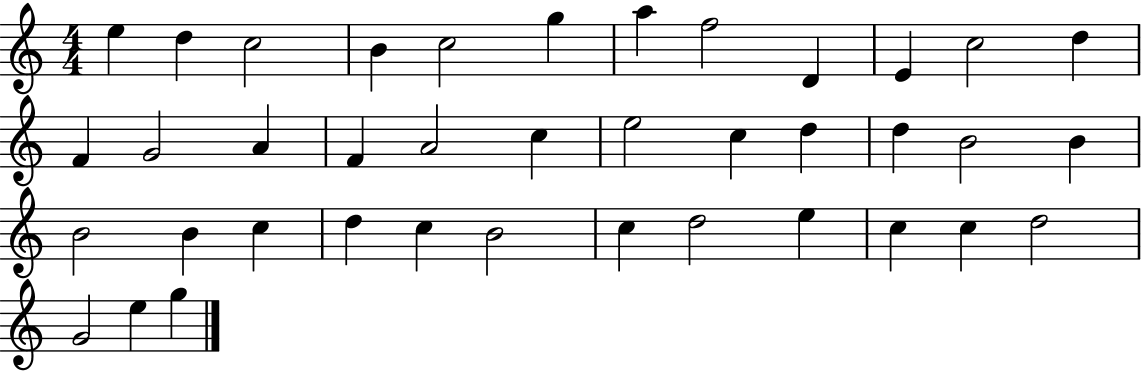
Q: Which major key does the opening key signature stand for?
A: C major